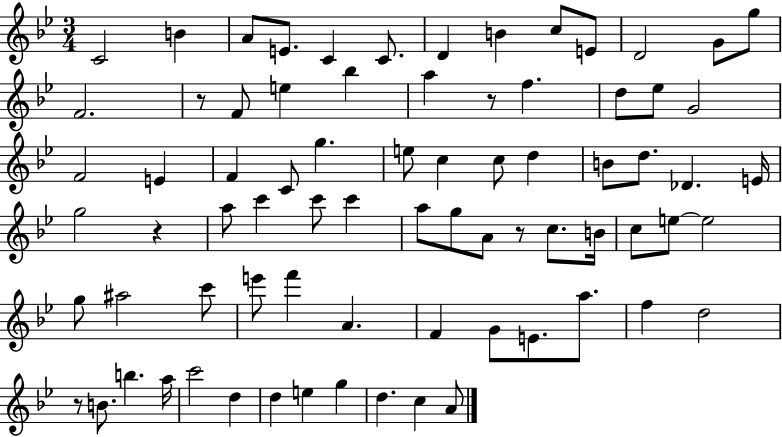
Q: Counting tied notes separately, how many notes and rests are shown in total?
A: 76